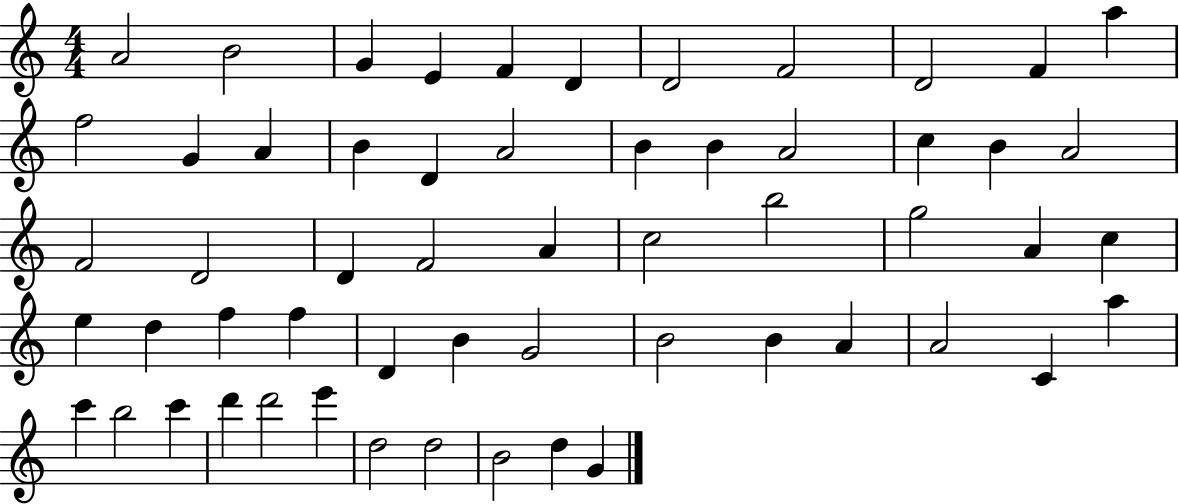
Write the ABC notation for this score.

X:1
T:
M:4/4
L:1/8
K:C
A4 B4 | G2 E2 F2 D2 | D4 F4 | D4 F2 a2 |
f4 G2 A2 | B2 D2 A4 | B2 B2 A4 | c2 B2 A4 |
F4 D4 | D2 F4 A2 | c4 b4 | g4 A2 c2 |
e2 d2 f2 f2 | D2 B2 G4 | B4 B2 A2 | A4 C2 a2 |
c'2 b4 c'2 | d'2 d'4 e'2 | d4 d4 | B4 d2 G2 |]